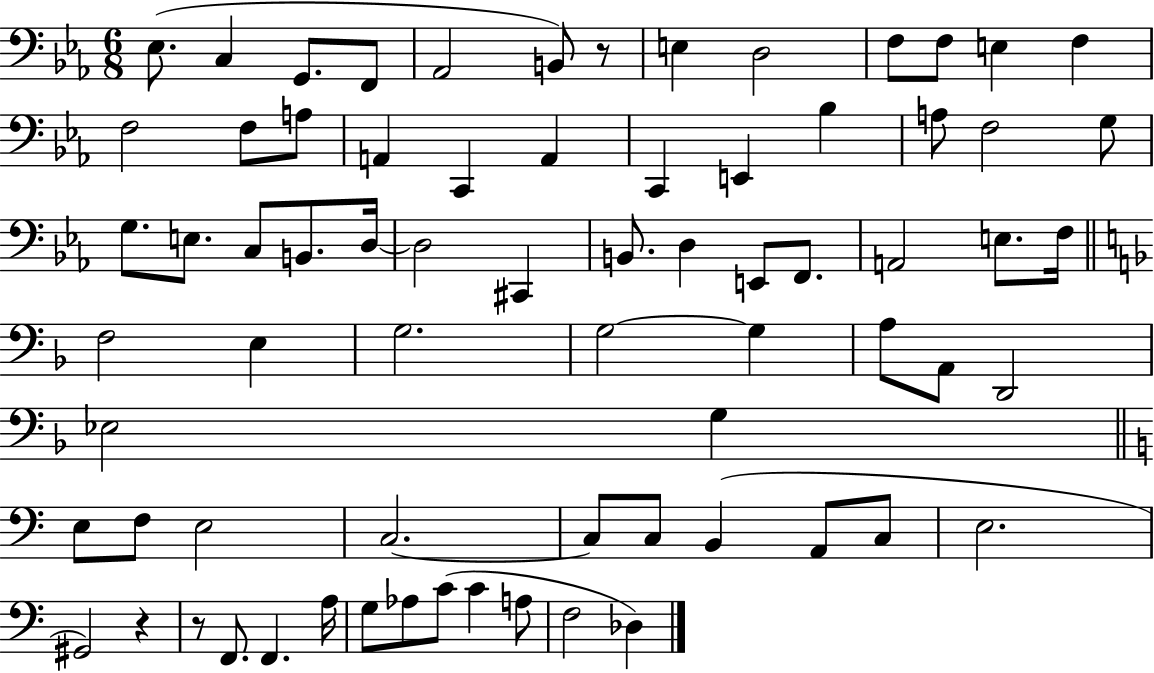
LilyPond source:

{
  \clef bass
  \numericTimeSignature
  \time 6/8
  \key ees \major
  ees8.( c4 g,8. f,8 | aes,2 b,8) r8 | e4 d2 | f8 f8 e4 f4 | \break f2 f8 a8 | a,4 c,4 a,4 | c,4 e,4 bes4 | a8 f2 g8 | \break g8. e8. c8 b,8. d16~ | d2 cis,4 | b,8. d4 e,8 f,8. | a,2 e8. f16 | \break \bar "||" \break \key f \major f2 e4 | g2. | g2~ g4 | a8 a,8 d,2 | \break ees2 g4 | \bar "||" \break \key a \minor e8 f8 e2 | c2.~ | c8 c8 b,4( a,8 c8 | e2. | \break gis,2) r4 | r8 f,8. f,4. a16 | g8 aes8 c'8( c'4 a8 | f2 des4) | \break \bar "|."
}